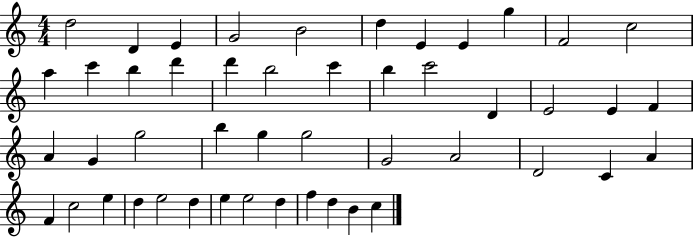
D5/h D4/q E4/q G4/h B4/h D5/q E4/q E4/q G5/q F4/h C5/h A5/q C6/q B5/q D6/q D6/q B5/h C6/q B5/q C6/h D4/q E4/h E4/q F4/q A4/q G4/q G5/h B5/q G5/q G5/h G4/h A4/h D4/h C4/q A4/q F4/q C5/h E5/q D5/q E5/h D5/q E5/q E5/h D5/q F5/q D5/q B4/q C5/q